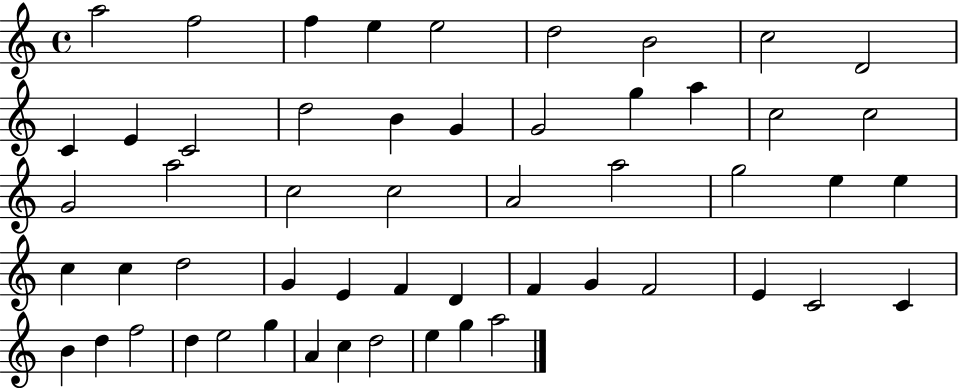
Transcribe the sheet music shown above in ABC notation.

X:1
T:
M:C
L:1/8
K:C
a4 f4 | f2 e2 e4 | d4 B4 | c4 D4 |
C2 E2 C4 | d4 B2 G2 | G4 g2 a2 | c4 c4 |
G4 a4 | c4 c4 | A4 a4 | g4 e2 e2 |
c2 c2 d4 | G2 E2 F2 D2 | F2 G2 F4 | E2 C4 C2 |
B2 d2 f4 | d2 e4 g2 | A2 c2 d4 | e2 g2 a4 |]